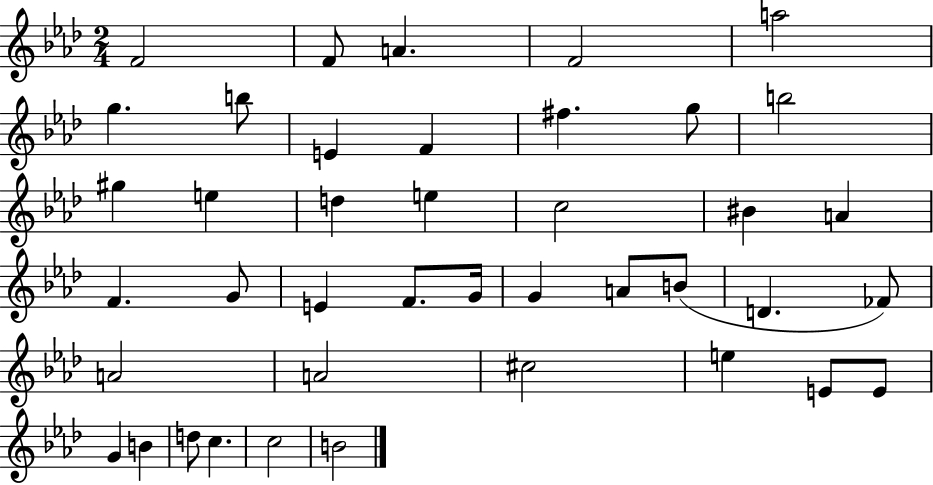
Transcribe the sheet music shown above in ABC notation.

X:1
T:
M:2/4
L:1/8
K:Ab
F4 | F =A3 | F4 | =a4 |
g3 =b | =E2 F2 | ^f3 g | =b4 |
^g2 =e2 | =d2 =e2 | c4 | ^B2 =A2 |
F3 G | =E2 F3/2 G/2 | G2 =A (=B | =D3 _F) |
=A4 | =A4 | ^c4 | =e2 =E =E |
G2 =B2 | =d c3 | c4 | =B4 |]